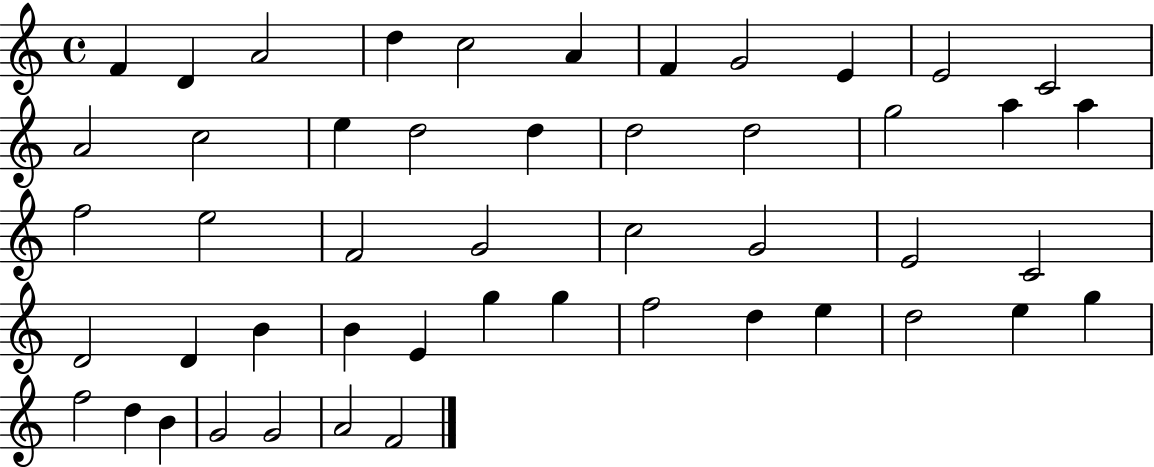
F4/q D4/q A4/h D5/q C5/h A4/q F4/q G4/h E4/q E4/h C4/h A4/h C5/h E5/q D5/h D5/q D5/h D5/h G5/h A5/q A5/q F5/h E5/h F4/h G4/h C5/h G4/h E4/h C4/h D4/h D4/q B4/q B4/q E4/q G5/q G5/q F5/h D5/q E5/q D5/h E5/q G5/q F5/h D5/q B4/q G4/h G4/h A4/h F4/h